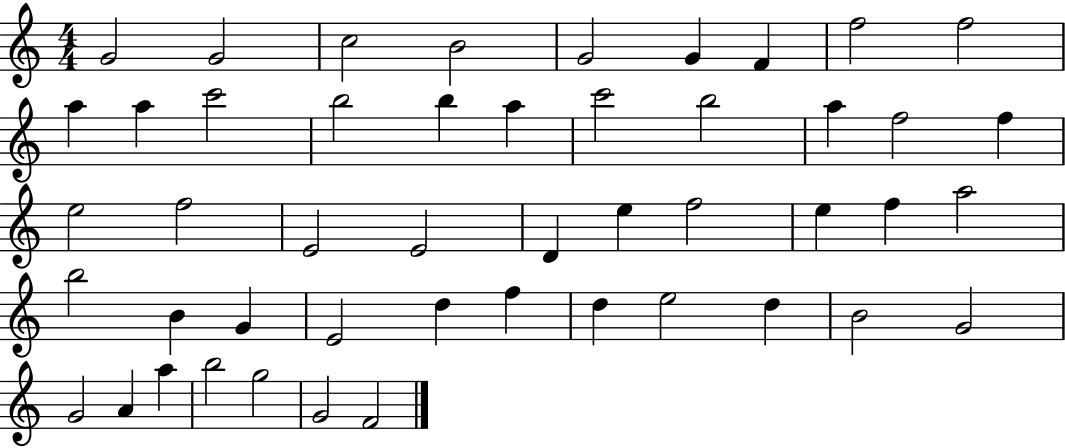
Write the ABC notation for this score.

X:1
T:
M:4/4
L:1/8
K:C
G4 G4 | c4 B4 | G4 G2 F2 | f4 f4 |
a2 a2 c'4 | b4 b2 a2 | c'4 b4 | a2 f4 f2 |
e4 f4 | E4 E4 | D2 e2 f4 | e2 f2 a4 |
b4 B2 G2 | E4 d2 f2 | d2 e4 d2 | B4 G4 |
G4 A2 a2 | b4 g4 | G4 F4 |]